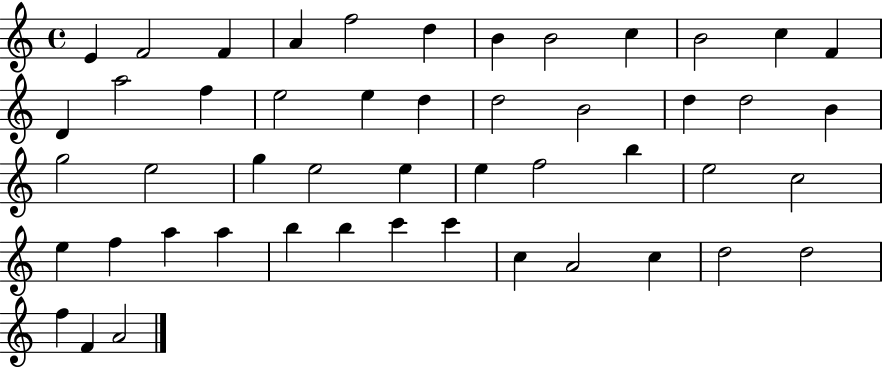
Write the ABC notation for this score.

X:1
T:
M:C
L:1/8
K:C
E2 F4 F2 | A2 f4 d2 | B2 B4 c2 | B4 c2 F2 |
D2 a4 f2 | e4 e2 d2 | d4 B4 | d2 d4 B2 |
g4 e4 | g2 e4 e2 | e2 f4 b2 | e4 c4 |
e2 f2 a2 a2 | b2 b2 c'2 c'2 | c2 A4 c2 | d4 d4 |
f2 F2 A4 |]